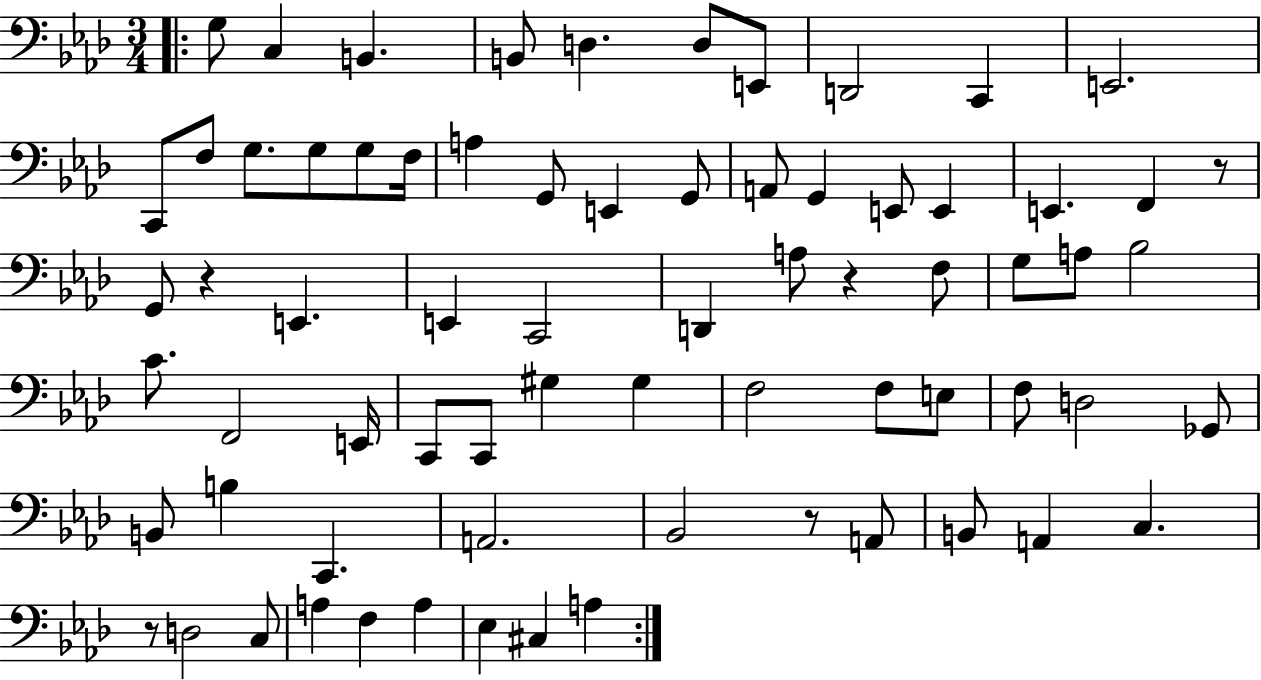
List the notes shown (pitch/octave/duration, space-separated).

G3/e C3/q B2/q. B2/e D3/q. D3/e E2/e D2/h C2/q E2/h. C2/e F3/e G3/e. G3/e G3/e F3/s A3/q G2/e E2/q G2/e A2/e G2/q E2/e E2/q E2/q. F2/q R/e G2/e R/q E2/q. E2/q C2/h D2/q A3/e R/q F3/e G3/e A3/e Bb3/h C4/e. F2/h E2/s C2/e C2/e G#3/q G#3/q F3/h F3/e E3/e F3/e D3/h Gb2/e B2/e B3/q C2/q. A2/h. Bb2/h R/e A2/e B2/e A2/q C3/q. R/e D3/h C3/e A3/q F3/q A3/q Eb3/q C#3/q A3/q